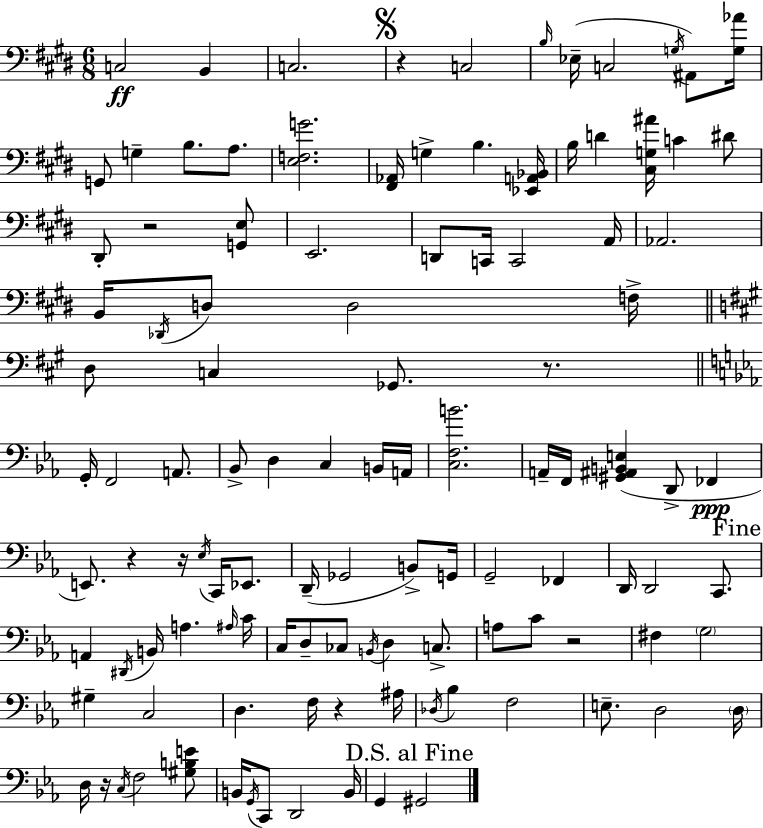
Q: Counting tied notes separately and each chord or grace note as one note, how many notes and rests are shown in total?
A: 113